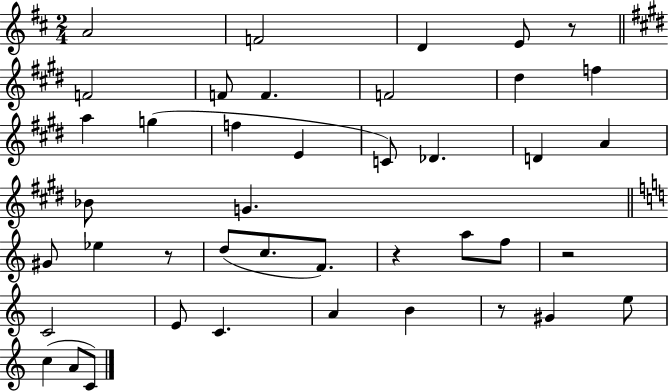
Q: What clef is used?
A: treble